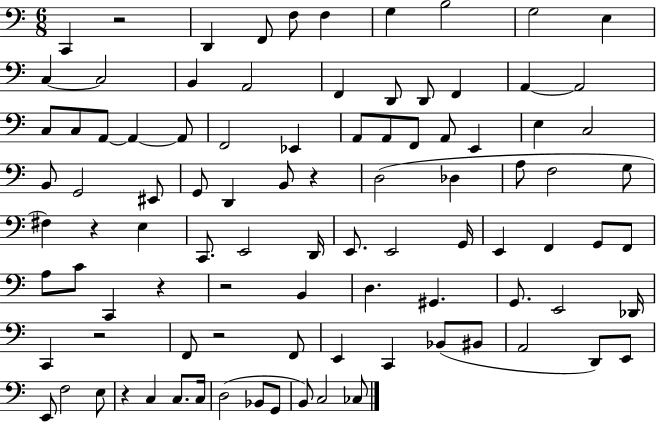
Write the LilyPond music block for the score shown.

{
  \clef bass
  \numericTimeSignature
  \time 6/8
  \key c \major
  c,4 r2 | d,4 f,8 f8 f4 | g4 b2 | g2 e4 | \break c4~ c2 | b,4 a,2 | f,4 d,8 d,8 f,4 | a,4~ a,2 | \break c8 c8 a,8~ a,4~ a,8 | f,2 ees,4 | a,8 a,8 f,8 a,8 e,4 | e4 c2 | \break b,8 g,2 eis,8 | g,8 d,4 b,8 r4 | d2( des4 | a8 f2 g8 | \break fis4) r4 e4 | c,8. e,2 d,16 | e,8. e,2 g,16 | e,4 f,4 g,8 f,8 | \break a8 c'8 c,4 r4 | r2 b,4 | d4. gis,4. | g,8. e,2 des,16 | \break c,4 r2 | f,8 r2 f,8 | e,4 c,4 bes,8( bis,8 | a,2 d,8) e,8 | \break e,8 f2 e8 | r4 c4 c8. c16 | d2( bes,8 g,8 | b,8) c2 ces8 | \break \bar "|."
}